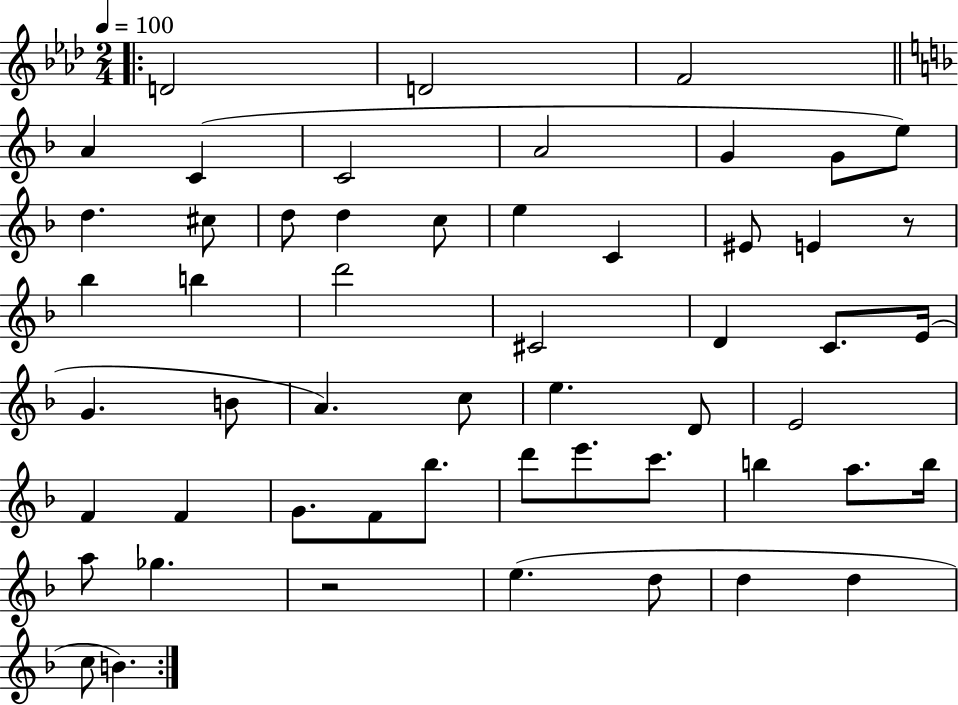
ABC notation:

X:1
T:
M:2/4
L:1/8
Q:1/4=100
K:Ab
|: =D4 | =D4 | F4 ||
K:Dm
A2 (C2 | C4 | A4 | G2 G e) |
d3 ^c | d d2 c | e2 C2 | ^E =E2 z |
b2 =b2 | d'4 | ^C4 | D2 C3/2 (E/2 |
G3 =B | A3) c | e3 D | E4 |
F2 F2 | G3/2 F b3/2 | d' e'3/2 c'3/2 | =b2 a3/2 =b/2 |
a _g3 | z4 | (e3 d | d2 d2 |
c =B3) :|